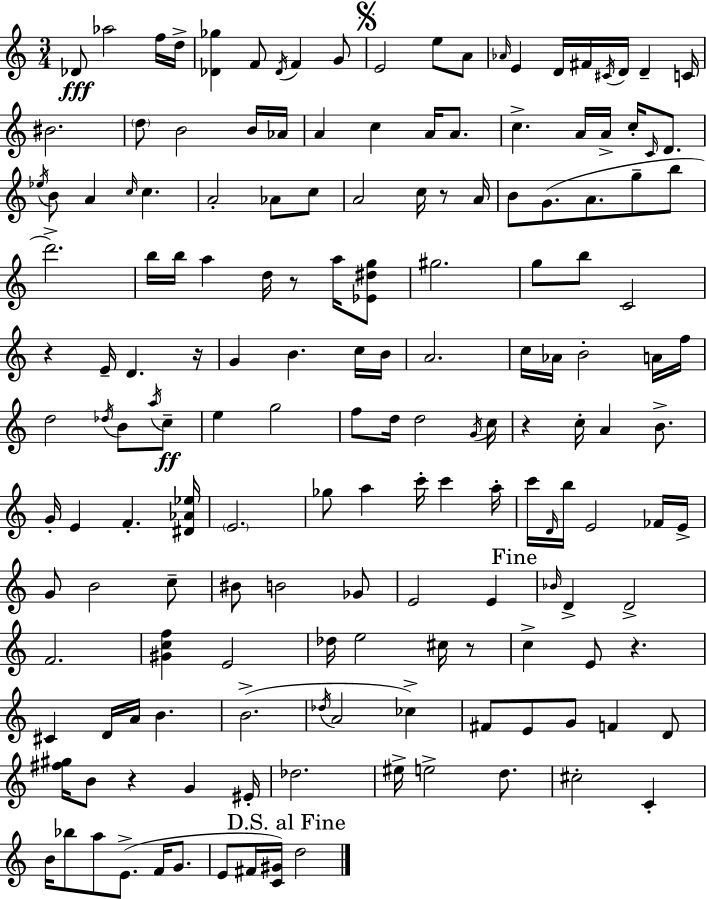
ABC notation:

X:1
T:
M:3/4
L:1/8
K:Am
!fff!_D _a4 f/2 !accent!=d/2 | [_D_g]2 F {/_D/2} F2 =G !segno!| E4 e A | {_A/2} E2 D/2 ^F/2 {/^C/2} D/2 !tenuto!D2 =C/2 |
^B6 | d B4 B/2 _A/2 | A2 c2 A/2 A3/2 | !accent!c3 A/2 !accent!A/2 .c/2 {C/2} D3/2 |
{/_e/2} B A2 {c/2} c3 | .A4 _A c | A4 c/2 z A/2 | B (G3/2 A3/2 !tenuto!g b |
!accent!d'6) | b/2 b/2 a2 d/2 z a/2 [_E^dg] | ^g6 | g b C4 |
z2 !tenuto!E/2 D3 z/2 | G2 B3 c/2 B/2 | A6 | c/2 _A/2 .B4 =A/2 f/2 |
d4 {/_d/2} B {/a/2} !ff!!tenuto!c | e2 g4 | f d/2 d4 {/G/2} c/2 | z2 .c/2 A2 !accent!B3/2 |
.G/2 E2 .F3 [^D_A_e]/2 | E6 | _g a2 .c'/2 c'2 .a/2 | c'/2 {D/2} b/2 E4 _F/2 !accent!E/2 |
G B4 !tenuto!c | ^B =B4 _G | E4 E2 "^Fine"| {_B/2} !accent!D2 !accent!D4 |
F6 | [^Gcf]2 E4 | _d/2 e4 ^c/2 z | !accent!c2 E z3 |
^C2 D/2 A/2 B3 | (!accent!B6 | {/_d/2} A4 !accent!_c2) | ^F E G =F2 D |
[^f^g]/2 B z2 =G2 .^E/2 | _d6 | !accent!^e/2 !accent!=e4 d3/2 | .^c4 .=C2 |
B/2 _b a (!accent!E3/2 F/2 G3/2 | E ^F/2 [C^G]/2) d4 "^D.S. al Fine"|]